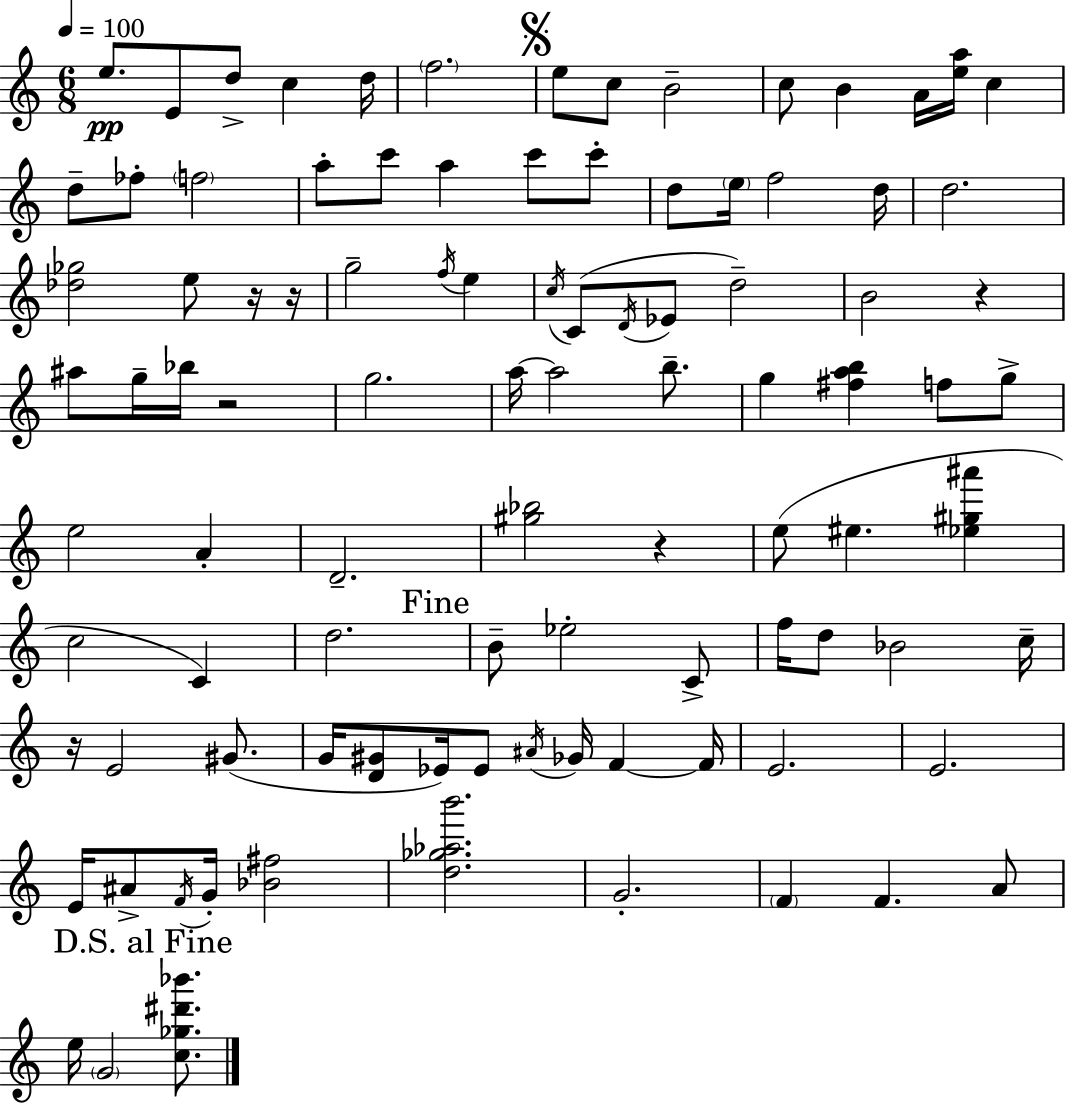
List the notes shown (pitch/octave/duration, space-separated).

E5/e. E4/e D5/e C5/q D5/s F5/h. E5/e C5/e B4/h C5/e B4/q A4/s [E5,A5]/s C5/q D5/e Fb5/e F5/h A5/e C6/e A5/q C6/e C6/e D5/e E5/s F5/h D5/s D5/h. [Db5,Gb5]/h E5/e R/s R/s G5/h {F5/s} E5/q {C5/s} C4/e {D4/s} Eb4/e D5/h B4/h R/q A#5/e G5/s Bb5/s R/h G5/h. A5/s A5/h B5/e. G5/q [F#5,A5,B5]/q F5/e G5/e E5/h A4/q D4/h. [G#5,Bb5]/h R/q E5/e E#5/q. [Eb5,G#5,A#6]/q C5/h C4/q D5/h. B4/e Eb5/h C4/e F5/s D5/e Bb4/h C5/s R/s E4/h G#4/e. G4/s [D4,G#4]/e Eb4/s Eb4/e {A#4/s} Gb4/s F4/q F4/s E4/h. E4/h. E4/s A#4/e {F4/s} G4/s [Bb4,F#5]/h [D5,Gb5,Ab5,B6]/h. G4/h. F4/q F4/q. A4/e E5/s G4/h [C5,Gb5,D#6,Bb6]/e.